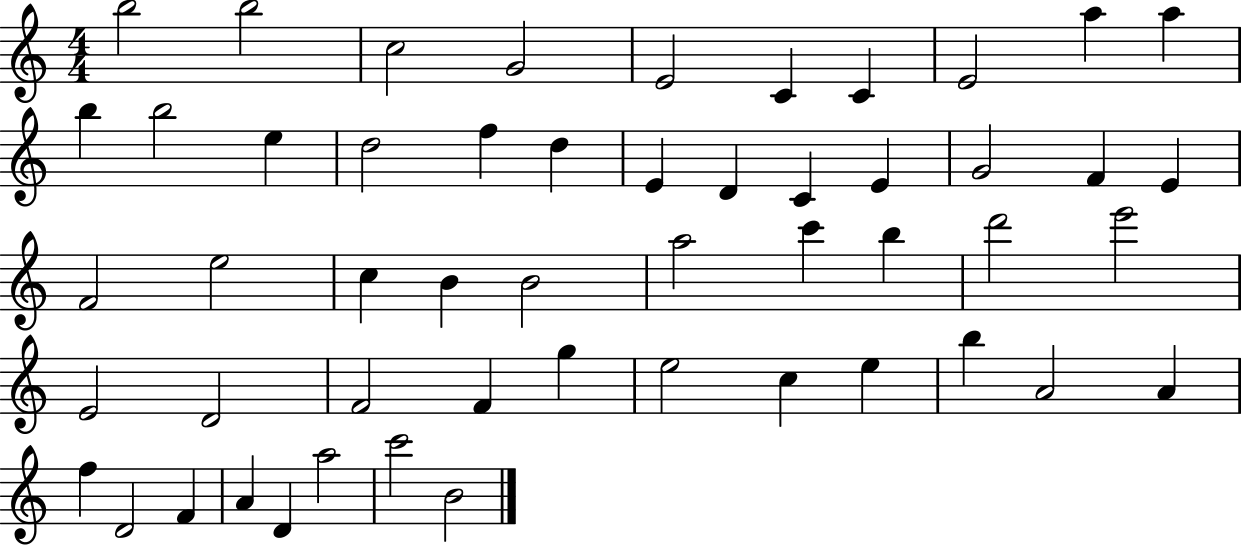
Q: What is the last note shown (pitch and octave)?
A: B4